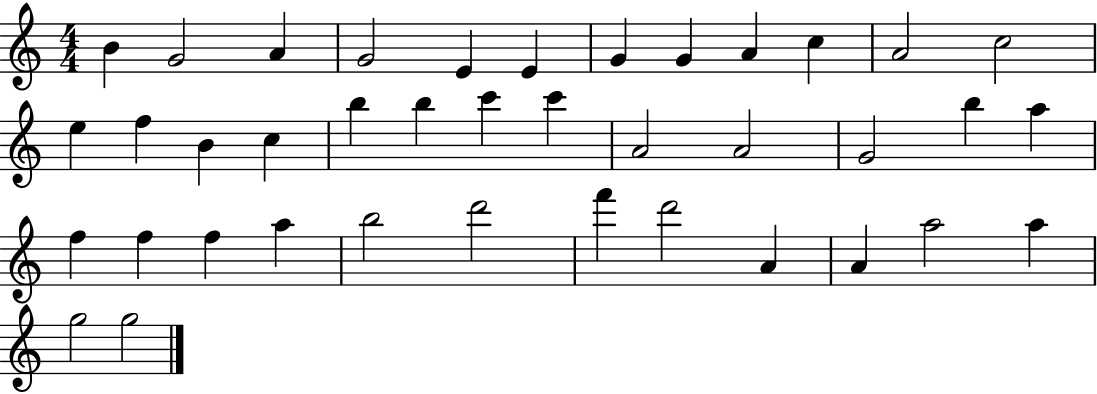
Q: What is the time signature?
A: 4/4